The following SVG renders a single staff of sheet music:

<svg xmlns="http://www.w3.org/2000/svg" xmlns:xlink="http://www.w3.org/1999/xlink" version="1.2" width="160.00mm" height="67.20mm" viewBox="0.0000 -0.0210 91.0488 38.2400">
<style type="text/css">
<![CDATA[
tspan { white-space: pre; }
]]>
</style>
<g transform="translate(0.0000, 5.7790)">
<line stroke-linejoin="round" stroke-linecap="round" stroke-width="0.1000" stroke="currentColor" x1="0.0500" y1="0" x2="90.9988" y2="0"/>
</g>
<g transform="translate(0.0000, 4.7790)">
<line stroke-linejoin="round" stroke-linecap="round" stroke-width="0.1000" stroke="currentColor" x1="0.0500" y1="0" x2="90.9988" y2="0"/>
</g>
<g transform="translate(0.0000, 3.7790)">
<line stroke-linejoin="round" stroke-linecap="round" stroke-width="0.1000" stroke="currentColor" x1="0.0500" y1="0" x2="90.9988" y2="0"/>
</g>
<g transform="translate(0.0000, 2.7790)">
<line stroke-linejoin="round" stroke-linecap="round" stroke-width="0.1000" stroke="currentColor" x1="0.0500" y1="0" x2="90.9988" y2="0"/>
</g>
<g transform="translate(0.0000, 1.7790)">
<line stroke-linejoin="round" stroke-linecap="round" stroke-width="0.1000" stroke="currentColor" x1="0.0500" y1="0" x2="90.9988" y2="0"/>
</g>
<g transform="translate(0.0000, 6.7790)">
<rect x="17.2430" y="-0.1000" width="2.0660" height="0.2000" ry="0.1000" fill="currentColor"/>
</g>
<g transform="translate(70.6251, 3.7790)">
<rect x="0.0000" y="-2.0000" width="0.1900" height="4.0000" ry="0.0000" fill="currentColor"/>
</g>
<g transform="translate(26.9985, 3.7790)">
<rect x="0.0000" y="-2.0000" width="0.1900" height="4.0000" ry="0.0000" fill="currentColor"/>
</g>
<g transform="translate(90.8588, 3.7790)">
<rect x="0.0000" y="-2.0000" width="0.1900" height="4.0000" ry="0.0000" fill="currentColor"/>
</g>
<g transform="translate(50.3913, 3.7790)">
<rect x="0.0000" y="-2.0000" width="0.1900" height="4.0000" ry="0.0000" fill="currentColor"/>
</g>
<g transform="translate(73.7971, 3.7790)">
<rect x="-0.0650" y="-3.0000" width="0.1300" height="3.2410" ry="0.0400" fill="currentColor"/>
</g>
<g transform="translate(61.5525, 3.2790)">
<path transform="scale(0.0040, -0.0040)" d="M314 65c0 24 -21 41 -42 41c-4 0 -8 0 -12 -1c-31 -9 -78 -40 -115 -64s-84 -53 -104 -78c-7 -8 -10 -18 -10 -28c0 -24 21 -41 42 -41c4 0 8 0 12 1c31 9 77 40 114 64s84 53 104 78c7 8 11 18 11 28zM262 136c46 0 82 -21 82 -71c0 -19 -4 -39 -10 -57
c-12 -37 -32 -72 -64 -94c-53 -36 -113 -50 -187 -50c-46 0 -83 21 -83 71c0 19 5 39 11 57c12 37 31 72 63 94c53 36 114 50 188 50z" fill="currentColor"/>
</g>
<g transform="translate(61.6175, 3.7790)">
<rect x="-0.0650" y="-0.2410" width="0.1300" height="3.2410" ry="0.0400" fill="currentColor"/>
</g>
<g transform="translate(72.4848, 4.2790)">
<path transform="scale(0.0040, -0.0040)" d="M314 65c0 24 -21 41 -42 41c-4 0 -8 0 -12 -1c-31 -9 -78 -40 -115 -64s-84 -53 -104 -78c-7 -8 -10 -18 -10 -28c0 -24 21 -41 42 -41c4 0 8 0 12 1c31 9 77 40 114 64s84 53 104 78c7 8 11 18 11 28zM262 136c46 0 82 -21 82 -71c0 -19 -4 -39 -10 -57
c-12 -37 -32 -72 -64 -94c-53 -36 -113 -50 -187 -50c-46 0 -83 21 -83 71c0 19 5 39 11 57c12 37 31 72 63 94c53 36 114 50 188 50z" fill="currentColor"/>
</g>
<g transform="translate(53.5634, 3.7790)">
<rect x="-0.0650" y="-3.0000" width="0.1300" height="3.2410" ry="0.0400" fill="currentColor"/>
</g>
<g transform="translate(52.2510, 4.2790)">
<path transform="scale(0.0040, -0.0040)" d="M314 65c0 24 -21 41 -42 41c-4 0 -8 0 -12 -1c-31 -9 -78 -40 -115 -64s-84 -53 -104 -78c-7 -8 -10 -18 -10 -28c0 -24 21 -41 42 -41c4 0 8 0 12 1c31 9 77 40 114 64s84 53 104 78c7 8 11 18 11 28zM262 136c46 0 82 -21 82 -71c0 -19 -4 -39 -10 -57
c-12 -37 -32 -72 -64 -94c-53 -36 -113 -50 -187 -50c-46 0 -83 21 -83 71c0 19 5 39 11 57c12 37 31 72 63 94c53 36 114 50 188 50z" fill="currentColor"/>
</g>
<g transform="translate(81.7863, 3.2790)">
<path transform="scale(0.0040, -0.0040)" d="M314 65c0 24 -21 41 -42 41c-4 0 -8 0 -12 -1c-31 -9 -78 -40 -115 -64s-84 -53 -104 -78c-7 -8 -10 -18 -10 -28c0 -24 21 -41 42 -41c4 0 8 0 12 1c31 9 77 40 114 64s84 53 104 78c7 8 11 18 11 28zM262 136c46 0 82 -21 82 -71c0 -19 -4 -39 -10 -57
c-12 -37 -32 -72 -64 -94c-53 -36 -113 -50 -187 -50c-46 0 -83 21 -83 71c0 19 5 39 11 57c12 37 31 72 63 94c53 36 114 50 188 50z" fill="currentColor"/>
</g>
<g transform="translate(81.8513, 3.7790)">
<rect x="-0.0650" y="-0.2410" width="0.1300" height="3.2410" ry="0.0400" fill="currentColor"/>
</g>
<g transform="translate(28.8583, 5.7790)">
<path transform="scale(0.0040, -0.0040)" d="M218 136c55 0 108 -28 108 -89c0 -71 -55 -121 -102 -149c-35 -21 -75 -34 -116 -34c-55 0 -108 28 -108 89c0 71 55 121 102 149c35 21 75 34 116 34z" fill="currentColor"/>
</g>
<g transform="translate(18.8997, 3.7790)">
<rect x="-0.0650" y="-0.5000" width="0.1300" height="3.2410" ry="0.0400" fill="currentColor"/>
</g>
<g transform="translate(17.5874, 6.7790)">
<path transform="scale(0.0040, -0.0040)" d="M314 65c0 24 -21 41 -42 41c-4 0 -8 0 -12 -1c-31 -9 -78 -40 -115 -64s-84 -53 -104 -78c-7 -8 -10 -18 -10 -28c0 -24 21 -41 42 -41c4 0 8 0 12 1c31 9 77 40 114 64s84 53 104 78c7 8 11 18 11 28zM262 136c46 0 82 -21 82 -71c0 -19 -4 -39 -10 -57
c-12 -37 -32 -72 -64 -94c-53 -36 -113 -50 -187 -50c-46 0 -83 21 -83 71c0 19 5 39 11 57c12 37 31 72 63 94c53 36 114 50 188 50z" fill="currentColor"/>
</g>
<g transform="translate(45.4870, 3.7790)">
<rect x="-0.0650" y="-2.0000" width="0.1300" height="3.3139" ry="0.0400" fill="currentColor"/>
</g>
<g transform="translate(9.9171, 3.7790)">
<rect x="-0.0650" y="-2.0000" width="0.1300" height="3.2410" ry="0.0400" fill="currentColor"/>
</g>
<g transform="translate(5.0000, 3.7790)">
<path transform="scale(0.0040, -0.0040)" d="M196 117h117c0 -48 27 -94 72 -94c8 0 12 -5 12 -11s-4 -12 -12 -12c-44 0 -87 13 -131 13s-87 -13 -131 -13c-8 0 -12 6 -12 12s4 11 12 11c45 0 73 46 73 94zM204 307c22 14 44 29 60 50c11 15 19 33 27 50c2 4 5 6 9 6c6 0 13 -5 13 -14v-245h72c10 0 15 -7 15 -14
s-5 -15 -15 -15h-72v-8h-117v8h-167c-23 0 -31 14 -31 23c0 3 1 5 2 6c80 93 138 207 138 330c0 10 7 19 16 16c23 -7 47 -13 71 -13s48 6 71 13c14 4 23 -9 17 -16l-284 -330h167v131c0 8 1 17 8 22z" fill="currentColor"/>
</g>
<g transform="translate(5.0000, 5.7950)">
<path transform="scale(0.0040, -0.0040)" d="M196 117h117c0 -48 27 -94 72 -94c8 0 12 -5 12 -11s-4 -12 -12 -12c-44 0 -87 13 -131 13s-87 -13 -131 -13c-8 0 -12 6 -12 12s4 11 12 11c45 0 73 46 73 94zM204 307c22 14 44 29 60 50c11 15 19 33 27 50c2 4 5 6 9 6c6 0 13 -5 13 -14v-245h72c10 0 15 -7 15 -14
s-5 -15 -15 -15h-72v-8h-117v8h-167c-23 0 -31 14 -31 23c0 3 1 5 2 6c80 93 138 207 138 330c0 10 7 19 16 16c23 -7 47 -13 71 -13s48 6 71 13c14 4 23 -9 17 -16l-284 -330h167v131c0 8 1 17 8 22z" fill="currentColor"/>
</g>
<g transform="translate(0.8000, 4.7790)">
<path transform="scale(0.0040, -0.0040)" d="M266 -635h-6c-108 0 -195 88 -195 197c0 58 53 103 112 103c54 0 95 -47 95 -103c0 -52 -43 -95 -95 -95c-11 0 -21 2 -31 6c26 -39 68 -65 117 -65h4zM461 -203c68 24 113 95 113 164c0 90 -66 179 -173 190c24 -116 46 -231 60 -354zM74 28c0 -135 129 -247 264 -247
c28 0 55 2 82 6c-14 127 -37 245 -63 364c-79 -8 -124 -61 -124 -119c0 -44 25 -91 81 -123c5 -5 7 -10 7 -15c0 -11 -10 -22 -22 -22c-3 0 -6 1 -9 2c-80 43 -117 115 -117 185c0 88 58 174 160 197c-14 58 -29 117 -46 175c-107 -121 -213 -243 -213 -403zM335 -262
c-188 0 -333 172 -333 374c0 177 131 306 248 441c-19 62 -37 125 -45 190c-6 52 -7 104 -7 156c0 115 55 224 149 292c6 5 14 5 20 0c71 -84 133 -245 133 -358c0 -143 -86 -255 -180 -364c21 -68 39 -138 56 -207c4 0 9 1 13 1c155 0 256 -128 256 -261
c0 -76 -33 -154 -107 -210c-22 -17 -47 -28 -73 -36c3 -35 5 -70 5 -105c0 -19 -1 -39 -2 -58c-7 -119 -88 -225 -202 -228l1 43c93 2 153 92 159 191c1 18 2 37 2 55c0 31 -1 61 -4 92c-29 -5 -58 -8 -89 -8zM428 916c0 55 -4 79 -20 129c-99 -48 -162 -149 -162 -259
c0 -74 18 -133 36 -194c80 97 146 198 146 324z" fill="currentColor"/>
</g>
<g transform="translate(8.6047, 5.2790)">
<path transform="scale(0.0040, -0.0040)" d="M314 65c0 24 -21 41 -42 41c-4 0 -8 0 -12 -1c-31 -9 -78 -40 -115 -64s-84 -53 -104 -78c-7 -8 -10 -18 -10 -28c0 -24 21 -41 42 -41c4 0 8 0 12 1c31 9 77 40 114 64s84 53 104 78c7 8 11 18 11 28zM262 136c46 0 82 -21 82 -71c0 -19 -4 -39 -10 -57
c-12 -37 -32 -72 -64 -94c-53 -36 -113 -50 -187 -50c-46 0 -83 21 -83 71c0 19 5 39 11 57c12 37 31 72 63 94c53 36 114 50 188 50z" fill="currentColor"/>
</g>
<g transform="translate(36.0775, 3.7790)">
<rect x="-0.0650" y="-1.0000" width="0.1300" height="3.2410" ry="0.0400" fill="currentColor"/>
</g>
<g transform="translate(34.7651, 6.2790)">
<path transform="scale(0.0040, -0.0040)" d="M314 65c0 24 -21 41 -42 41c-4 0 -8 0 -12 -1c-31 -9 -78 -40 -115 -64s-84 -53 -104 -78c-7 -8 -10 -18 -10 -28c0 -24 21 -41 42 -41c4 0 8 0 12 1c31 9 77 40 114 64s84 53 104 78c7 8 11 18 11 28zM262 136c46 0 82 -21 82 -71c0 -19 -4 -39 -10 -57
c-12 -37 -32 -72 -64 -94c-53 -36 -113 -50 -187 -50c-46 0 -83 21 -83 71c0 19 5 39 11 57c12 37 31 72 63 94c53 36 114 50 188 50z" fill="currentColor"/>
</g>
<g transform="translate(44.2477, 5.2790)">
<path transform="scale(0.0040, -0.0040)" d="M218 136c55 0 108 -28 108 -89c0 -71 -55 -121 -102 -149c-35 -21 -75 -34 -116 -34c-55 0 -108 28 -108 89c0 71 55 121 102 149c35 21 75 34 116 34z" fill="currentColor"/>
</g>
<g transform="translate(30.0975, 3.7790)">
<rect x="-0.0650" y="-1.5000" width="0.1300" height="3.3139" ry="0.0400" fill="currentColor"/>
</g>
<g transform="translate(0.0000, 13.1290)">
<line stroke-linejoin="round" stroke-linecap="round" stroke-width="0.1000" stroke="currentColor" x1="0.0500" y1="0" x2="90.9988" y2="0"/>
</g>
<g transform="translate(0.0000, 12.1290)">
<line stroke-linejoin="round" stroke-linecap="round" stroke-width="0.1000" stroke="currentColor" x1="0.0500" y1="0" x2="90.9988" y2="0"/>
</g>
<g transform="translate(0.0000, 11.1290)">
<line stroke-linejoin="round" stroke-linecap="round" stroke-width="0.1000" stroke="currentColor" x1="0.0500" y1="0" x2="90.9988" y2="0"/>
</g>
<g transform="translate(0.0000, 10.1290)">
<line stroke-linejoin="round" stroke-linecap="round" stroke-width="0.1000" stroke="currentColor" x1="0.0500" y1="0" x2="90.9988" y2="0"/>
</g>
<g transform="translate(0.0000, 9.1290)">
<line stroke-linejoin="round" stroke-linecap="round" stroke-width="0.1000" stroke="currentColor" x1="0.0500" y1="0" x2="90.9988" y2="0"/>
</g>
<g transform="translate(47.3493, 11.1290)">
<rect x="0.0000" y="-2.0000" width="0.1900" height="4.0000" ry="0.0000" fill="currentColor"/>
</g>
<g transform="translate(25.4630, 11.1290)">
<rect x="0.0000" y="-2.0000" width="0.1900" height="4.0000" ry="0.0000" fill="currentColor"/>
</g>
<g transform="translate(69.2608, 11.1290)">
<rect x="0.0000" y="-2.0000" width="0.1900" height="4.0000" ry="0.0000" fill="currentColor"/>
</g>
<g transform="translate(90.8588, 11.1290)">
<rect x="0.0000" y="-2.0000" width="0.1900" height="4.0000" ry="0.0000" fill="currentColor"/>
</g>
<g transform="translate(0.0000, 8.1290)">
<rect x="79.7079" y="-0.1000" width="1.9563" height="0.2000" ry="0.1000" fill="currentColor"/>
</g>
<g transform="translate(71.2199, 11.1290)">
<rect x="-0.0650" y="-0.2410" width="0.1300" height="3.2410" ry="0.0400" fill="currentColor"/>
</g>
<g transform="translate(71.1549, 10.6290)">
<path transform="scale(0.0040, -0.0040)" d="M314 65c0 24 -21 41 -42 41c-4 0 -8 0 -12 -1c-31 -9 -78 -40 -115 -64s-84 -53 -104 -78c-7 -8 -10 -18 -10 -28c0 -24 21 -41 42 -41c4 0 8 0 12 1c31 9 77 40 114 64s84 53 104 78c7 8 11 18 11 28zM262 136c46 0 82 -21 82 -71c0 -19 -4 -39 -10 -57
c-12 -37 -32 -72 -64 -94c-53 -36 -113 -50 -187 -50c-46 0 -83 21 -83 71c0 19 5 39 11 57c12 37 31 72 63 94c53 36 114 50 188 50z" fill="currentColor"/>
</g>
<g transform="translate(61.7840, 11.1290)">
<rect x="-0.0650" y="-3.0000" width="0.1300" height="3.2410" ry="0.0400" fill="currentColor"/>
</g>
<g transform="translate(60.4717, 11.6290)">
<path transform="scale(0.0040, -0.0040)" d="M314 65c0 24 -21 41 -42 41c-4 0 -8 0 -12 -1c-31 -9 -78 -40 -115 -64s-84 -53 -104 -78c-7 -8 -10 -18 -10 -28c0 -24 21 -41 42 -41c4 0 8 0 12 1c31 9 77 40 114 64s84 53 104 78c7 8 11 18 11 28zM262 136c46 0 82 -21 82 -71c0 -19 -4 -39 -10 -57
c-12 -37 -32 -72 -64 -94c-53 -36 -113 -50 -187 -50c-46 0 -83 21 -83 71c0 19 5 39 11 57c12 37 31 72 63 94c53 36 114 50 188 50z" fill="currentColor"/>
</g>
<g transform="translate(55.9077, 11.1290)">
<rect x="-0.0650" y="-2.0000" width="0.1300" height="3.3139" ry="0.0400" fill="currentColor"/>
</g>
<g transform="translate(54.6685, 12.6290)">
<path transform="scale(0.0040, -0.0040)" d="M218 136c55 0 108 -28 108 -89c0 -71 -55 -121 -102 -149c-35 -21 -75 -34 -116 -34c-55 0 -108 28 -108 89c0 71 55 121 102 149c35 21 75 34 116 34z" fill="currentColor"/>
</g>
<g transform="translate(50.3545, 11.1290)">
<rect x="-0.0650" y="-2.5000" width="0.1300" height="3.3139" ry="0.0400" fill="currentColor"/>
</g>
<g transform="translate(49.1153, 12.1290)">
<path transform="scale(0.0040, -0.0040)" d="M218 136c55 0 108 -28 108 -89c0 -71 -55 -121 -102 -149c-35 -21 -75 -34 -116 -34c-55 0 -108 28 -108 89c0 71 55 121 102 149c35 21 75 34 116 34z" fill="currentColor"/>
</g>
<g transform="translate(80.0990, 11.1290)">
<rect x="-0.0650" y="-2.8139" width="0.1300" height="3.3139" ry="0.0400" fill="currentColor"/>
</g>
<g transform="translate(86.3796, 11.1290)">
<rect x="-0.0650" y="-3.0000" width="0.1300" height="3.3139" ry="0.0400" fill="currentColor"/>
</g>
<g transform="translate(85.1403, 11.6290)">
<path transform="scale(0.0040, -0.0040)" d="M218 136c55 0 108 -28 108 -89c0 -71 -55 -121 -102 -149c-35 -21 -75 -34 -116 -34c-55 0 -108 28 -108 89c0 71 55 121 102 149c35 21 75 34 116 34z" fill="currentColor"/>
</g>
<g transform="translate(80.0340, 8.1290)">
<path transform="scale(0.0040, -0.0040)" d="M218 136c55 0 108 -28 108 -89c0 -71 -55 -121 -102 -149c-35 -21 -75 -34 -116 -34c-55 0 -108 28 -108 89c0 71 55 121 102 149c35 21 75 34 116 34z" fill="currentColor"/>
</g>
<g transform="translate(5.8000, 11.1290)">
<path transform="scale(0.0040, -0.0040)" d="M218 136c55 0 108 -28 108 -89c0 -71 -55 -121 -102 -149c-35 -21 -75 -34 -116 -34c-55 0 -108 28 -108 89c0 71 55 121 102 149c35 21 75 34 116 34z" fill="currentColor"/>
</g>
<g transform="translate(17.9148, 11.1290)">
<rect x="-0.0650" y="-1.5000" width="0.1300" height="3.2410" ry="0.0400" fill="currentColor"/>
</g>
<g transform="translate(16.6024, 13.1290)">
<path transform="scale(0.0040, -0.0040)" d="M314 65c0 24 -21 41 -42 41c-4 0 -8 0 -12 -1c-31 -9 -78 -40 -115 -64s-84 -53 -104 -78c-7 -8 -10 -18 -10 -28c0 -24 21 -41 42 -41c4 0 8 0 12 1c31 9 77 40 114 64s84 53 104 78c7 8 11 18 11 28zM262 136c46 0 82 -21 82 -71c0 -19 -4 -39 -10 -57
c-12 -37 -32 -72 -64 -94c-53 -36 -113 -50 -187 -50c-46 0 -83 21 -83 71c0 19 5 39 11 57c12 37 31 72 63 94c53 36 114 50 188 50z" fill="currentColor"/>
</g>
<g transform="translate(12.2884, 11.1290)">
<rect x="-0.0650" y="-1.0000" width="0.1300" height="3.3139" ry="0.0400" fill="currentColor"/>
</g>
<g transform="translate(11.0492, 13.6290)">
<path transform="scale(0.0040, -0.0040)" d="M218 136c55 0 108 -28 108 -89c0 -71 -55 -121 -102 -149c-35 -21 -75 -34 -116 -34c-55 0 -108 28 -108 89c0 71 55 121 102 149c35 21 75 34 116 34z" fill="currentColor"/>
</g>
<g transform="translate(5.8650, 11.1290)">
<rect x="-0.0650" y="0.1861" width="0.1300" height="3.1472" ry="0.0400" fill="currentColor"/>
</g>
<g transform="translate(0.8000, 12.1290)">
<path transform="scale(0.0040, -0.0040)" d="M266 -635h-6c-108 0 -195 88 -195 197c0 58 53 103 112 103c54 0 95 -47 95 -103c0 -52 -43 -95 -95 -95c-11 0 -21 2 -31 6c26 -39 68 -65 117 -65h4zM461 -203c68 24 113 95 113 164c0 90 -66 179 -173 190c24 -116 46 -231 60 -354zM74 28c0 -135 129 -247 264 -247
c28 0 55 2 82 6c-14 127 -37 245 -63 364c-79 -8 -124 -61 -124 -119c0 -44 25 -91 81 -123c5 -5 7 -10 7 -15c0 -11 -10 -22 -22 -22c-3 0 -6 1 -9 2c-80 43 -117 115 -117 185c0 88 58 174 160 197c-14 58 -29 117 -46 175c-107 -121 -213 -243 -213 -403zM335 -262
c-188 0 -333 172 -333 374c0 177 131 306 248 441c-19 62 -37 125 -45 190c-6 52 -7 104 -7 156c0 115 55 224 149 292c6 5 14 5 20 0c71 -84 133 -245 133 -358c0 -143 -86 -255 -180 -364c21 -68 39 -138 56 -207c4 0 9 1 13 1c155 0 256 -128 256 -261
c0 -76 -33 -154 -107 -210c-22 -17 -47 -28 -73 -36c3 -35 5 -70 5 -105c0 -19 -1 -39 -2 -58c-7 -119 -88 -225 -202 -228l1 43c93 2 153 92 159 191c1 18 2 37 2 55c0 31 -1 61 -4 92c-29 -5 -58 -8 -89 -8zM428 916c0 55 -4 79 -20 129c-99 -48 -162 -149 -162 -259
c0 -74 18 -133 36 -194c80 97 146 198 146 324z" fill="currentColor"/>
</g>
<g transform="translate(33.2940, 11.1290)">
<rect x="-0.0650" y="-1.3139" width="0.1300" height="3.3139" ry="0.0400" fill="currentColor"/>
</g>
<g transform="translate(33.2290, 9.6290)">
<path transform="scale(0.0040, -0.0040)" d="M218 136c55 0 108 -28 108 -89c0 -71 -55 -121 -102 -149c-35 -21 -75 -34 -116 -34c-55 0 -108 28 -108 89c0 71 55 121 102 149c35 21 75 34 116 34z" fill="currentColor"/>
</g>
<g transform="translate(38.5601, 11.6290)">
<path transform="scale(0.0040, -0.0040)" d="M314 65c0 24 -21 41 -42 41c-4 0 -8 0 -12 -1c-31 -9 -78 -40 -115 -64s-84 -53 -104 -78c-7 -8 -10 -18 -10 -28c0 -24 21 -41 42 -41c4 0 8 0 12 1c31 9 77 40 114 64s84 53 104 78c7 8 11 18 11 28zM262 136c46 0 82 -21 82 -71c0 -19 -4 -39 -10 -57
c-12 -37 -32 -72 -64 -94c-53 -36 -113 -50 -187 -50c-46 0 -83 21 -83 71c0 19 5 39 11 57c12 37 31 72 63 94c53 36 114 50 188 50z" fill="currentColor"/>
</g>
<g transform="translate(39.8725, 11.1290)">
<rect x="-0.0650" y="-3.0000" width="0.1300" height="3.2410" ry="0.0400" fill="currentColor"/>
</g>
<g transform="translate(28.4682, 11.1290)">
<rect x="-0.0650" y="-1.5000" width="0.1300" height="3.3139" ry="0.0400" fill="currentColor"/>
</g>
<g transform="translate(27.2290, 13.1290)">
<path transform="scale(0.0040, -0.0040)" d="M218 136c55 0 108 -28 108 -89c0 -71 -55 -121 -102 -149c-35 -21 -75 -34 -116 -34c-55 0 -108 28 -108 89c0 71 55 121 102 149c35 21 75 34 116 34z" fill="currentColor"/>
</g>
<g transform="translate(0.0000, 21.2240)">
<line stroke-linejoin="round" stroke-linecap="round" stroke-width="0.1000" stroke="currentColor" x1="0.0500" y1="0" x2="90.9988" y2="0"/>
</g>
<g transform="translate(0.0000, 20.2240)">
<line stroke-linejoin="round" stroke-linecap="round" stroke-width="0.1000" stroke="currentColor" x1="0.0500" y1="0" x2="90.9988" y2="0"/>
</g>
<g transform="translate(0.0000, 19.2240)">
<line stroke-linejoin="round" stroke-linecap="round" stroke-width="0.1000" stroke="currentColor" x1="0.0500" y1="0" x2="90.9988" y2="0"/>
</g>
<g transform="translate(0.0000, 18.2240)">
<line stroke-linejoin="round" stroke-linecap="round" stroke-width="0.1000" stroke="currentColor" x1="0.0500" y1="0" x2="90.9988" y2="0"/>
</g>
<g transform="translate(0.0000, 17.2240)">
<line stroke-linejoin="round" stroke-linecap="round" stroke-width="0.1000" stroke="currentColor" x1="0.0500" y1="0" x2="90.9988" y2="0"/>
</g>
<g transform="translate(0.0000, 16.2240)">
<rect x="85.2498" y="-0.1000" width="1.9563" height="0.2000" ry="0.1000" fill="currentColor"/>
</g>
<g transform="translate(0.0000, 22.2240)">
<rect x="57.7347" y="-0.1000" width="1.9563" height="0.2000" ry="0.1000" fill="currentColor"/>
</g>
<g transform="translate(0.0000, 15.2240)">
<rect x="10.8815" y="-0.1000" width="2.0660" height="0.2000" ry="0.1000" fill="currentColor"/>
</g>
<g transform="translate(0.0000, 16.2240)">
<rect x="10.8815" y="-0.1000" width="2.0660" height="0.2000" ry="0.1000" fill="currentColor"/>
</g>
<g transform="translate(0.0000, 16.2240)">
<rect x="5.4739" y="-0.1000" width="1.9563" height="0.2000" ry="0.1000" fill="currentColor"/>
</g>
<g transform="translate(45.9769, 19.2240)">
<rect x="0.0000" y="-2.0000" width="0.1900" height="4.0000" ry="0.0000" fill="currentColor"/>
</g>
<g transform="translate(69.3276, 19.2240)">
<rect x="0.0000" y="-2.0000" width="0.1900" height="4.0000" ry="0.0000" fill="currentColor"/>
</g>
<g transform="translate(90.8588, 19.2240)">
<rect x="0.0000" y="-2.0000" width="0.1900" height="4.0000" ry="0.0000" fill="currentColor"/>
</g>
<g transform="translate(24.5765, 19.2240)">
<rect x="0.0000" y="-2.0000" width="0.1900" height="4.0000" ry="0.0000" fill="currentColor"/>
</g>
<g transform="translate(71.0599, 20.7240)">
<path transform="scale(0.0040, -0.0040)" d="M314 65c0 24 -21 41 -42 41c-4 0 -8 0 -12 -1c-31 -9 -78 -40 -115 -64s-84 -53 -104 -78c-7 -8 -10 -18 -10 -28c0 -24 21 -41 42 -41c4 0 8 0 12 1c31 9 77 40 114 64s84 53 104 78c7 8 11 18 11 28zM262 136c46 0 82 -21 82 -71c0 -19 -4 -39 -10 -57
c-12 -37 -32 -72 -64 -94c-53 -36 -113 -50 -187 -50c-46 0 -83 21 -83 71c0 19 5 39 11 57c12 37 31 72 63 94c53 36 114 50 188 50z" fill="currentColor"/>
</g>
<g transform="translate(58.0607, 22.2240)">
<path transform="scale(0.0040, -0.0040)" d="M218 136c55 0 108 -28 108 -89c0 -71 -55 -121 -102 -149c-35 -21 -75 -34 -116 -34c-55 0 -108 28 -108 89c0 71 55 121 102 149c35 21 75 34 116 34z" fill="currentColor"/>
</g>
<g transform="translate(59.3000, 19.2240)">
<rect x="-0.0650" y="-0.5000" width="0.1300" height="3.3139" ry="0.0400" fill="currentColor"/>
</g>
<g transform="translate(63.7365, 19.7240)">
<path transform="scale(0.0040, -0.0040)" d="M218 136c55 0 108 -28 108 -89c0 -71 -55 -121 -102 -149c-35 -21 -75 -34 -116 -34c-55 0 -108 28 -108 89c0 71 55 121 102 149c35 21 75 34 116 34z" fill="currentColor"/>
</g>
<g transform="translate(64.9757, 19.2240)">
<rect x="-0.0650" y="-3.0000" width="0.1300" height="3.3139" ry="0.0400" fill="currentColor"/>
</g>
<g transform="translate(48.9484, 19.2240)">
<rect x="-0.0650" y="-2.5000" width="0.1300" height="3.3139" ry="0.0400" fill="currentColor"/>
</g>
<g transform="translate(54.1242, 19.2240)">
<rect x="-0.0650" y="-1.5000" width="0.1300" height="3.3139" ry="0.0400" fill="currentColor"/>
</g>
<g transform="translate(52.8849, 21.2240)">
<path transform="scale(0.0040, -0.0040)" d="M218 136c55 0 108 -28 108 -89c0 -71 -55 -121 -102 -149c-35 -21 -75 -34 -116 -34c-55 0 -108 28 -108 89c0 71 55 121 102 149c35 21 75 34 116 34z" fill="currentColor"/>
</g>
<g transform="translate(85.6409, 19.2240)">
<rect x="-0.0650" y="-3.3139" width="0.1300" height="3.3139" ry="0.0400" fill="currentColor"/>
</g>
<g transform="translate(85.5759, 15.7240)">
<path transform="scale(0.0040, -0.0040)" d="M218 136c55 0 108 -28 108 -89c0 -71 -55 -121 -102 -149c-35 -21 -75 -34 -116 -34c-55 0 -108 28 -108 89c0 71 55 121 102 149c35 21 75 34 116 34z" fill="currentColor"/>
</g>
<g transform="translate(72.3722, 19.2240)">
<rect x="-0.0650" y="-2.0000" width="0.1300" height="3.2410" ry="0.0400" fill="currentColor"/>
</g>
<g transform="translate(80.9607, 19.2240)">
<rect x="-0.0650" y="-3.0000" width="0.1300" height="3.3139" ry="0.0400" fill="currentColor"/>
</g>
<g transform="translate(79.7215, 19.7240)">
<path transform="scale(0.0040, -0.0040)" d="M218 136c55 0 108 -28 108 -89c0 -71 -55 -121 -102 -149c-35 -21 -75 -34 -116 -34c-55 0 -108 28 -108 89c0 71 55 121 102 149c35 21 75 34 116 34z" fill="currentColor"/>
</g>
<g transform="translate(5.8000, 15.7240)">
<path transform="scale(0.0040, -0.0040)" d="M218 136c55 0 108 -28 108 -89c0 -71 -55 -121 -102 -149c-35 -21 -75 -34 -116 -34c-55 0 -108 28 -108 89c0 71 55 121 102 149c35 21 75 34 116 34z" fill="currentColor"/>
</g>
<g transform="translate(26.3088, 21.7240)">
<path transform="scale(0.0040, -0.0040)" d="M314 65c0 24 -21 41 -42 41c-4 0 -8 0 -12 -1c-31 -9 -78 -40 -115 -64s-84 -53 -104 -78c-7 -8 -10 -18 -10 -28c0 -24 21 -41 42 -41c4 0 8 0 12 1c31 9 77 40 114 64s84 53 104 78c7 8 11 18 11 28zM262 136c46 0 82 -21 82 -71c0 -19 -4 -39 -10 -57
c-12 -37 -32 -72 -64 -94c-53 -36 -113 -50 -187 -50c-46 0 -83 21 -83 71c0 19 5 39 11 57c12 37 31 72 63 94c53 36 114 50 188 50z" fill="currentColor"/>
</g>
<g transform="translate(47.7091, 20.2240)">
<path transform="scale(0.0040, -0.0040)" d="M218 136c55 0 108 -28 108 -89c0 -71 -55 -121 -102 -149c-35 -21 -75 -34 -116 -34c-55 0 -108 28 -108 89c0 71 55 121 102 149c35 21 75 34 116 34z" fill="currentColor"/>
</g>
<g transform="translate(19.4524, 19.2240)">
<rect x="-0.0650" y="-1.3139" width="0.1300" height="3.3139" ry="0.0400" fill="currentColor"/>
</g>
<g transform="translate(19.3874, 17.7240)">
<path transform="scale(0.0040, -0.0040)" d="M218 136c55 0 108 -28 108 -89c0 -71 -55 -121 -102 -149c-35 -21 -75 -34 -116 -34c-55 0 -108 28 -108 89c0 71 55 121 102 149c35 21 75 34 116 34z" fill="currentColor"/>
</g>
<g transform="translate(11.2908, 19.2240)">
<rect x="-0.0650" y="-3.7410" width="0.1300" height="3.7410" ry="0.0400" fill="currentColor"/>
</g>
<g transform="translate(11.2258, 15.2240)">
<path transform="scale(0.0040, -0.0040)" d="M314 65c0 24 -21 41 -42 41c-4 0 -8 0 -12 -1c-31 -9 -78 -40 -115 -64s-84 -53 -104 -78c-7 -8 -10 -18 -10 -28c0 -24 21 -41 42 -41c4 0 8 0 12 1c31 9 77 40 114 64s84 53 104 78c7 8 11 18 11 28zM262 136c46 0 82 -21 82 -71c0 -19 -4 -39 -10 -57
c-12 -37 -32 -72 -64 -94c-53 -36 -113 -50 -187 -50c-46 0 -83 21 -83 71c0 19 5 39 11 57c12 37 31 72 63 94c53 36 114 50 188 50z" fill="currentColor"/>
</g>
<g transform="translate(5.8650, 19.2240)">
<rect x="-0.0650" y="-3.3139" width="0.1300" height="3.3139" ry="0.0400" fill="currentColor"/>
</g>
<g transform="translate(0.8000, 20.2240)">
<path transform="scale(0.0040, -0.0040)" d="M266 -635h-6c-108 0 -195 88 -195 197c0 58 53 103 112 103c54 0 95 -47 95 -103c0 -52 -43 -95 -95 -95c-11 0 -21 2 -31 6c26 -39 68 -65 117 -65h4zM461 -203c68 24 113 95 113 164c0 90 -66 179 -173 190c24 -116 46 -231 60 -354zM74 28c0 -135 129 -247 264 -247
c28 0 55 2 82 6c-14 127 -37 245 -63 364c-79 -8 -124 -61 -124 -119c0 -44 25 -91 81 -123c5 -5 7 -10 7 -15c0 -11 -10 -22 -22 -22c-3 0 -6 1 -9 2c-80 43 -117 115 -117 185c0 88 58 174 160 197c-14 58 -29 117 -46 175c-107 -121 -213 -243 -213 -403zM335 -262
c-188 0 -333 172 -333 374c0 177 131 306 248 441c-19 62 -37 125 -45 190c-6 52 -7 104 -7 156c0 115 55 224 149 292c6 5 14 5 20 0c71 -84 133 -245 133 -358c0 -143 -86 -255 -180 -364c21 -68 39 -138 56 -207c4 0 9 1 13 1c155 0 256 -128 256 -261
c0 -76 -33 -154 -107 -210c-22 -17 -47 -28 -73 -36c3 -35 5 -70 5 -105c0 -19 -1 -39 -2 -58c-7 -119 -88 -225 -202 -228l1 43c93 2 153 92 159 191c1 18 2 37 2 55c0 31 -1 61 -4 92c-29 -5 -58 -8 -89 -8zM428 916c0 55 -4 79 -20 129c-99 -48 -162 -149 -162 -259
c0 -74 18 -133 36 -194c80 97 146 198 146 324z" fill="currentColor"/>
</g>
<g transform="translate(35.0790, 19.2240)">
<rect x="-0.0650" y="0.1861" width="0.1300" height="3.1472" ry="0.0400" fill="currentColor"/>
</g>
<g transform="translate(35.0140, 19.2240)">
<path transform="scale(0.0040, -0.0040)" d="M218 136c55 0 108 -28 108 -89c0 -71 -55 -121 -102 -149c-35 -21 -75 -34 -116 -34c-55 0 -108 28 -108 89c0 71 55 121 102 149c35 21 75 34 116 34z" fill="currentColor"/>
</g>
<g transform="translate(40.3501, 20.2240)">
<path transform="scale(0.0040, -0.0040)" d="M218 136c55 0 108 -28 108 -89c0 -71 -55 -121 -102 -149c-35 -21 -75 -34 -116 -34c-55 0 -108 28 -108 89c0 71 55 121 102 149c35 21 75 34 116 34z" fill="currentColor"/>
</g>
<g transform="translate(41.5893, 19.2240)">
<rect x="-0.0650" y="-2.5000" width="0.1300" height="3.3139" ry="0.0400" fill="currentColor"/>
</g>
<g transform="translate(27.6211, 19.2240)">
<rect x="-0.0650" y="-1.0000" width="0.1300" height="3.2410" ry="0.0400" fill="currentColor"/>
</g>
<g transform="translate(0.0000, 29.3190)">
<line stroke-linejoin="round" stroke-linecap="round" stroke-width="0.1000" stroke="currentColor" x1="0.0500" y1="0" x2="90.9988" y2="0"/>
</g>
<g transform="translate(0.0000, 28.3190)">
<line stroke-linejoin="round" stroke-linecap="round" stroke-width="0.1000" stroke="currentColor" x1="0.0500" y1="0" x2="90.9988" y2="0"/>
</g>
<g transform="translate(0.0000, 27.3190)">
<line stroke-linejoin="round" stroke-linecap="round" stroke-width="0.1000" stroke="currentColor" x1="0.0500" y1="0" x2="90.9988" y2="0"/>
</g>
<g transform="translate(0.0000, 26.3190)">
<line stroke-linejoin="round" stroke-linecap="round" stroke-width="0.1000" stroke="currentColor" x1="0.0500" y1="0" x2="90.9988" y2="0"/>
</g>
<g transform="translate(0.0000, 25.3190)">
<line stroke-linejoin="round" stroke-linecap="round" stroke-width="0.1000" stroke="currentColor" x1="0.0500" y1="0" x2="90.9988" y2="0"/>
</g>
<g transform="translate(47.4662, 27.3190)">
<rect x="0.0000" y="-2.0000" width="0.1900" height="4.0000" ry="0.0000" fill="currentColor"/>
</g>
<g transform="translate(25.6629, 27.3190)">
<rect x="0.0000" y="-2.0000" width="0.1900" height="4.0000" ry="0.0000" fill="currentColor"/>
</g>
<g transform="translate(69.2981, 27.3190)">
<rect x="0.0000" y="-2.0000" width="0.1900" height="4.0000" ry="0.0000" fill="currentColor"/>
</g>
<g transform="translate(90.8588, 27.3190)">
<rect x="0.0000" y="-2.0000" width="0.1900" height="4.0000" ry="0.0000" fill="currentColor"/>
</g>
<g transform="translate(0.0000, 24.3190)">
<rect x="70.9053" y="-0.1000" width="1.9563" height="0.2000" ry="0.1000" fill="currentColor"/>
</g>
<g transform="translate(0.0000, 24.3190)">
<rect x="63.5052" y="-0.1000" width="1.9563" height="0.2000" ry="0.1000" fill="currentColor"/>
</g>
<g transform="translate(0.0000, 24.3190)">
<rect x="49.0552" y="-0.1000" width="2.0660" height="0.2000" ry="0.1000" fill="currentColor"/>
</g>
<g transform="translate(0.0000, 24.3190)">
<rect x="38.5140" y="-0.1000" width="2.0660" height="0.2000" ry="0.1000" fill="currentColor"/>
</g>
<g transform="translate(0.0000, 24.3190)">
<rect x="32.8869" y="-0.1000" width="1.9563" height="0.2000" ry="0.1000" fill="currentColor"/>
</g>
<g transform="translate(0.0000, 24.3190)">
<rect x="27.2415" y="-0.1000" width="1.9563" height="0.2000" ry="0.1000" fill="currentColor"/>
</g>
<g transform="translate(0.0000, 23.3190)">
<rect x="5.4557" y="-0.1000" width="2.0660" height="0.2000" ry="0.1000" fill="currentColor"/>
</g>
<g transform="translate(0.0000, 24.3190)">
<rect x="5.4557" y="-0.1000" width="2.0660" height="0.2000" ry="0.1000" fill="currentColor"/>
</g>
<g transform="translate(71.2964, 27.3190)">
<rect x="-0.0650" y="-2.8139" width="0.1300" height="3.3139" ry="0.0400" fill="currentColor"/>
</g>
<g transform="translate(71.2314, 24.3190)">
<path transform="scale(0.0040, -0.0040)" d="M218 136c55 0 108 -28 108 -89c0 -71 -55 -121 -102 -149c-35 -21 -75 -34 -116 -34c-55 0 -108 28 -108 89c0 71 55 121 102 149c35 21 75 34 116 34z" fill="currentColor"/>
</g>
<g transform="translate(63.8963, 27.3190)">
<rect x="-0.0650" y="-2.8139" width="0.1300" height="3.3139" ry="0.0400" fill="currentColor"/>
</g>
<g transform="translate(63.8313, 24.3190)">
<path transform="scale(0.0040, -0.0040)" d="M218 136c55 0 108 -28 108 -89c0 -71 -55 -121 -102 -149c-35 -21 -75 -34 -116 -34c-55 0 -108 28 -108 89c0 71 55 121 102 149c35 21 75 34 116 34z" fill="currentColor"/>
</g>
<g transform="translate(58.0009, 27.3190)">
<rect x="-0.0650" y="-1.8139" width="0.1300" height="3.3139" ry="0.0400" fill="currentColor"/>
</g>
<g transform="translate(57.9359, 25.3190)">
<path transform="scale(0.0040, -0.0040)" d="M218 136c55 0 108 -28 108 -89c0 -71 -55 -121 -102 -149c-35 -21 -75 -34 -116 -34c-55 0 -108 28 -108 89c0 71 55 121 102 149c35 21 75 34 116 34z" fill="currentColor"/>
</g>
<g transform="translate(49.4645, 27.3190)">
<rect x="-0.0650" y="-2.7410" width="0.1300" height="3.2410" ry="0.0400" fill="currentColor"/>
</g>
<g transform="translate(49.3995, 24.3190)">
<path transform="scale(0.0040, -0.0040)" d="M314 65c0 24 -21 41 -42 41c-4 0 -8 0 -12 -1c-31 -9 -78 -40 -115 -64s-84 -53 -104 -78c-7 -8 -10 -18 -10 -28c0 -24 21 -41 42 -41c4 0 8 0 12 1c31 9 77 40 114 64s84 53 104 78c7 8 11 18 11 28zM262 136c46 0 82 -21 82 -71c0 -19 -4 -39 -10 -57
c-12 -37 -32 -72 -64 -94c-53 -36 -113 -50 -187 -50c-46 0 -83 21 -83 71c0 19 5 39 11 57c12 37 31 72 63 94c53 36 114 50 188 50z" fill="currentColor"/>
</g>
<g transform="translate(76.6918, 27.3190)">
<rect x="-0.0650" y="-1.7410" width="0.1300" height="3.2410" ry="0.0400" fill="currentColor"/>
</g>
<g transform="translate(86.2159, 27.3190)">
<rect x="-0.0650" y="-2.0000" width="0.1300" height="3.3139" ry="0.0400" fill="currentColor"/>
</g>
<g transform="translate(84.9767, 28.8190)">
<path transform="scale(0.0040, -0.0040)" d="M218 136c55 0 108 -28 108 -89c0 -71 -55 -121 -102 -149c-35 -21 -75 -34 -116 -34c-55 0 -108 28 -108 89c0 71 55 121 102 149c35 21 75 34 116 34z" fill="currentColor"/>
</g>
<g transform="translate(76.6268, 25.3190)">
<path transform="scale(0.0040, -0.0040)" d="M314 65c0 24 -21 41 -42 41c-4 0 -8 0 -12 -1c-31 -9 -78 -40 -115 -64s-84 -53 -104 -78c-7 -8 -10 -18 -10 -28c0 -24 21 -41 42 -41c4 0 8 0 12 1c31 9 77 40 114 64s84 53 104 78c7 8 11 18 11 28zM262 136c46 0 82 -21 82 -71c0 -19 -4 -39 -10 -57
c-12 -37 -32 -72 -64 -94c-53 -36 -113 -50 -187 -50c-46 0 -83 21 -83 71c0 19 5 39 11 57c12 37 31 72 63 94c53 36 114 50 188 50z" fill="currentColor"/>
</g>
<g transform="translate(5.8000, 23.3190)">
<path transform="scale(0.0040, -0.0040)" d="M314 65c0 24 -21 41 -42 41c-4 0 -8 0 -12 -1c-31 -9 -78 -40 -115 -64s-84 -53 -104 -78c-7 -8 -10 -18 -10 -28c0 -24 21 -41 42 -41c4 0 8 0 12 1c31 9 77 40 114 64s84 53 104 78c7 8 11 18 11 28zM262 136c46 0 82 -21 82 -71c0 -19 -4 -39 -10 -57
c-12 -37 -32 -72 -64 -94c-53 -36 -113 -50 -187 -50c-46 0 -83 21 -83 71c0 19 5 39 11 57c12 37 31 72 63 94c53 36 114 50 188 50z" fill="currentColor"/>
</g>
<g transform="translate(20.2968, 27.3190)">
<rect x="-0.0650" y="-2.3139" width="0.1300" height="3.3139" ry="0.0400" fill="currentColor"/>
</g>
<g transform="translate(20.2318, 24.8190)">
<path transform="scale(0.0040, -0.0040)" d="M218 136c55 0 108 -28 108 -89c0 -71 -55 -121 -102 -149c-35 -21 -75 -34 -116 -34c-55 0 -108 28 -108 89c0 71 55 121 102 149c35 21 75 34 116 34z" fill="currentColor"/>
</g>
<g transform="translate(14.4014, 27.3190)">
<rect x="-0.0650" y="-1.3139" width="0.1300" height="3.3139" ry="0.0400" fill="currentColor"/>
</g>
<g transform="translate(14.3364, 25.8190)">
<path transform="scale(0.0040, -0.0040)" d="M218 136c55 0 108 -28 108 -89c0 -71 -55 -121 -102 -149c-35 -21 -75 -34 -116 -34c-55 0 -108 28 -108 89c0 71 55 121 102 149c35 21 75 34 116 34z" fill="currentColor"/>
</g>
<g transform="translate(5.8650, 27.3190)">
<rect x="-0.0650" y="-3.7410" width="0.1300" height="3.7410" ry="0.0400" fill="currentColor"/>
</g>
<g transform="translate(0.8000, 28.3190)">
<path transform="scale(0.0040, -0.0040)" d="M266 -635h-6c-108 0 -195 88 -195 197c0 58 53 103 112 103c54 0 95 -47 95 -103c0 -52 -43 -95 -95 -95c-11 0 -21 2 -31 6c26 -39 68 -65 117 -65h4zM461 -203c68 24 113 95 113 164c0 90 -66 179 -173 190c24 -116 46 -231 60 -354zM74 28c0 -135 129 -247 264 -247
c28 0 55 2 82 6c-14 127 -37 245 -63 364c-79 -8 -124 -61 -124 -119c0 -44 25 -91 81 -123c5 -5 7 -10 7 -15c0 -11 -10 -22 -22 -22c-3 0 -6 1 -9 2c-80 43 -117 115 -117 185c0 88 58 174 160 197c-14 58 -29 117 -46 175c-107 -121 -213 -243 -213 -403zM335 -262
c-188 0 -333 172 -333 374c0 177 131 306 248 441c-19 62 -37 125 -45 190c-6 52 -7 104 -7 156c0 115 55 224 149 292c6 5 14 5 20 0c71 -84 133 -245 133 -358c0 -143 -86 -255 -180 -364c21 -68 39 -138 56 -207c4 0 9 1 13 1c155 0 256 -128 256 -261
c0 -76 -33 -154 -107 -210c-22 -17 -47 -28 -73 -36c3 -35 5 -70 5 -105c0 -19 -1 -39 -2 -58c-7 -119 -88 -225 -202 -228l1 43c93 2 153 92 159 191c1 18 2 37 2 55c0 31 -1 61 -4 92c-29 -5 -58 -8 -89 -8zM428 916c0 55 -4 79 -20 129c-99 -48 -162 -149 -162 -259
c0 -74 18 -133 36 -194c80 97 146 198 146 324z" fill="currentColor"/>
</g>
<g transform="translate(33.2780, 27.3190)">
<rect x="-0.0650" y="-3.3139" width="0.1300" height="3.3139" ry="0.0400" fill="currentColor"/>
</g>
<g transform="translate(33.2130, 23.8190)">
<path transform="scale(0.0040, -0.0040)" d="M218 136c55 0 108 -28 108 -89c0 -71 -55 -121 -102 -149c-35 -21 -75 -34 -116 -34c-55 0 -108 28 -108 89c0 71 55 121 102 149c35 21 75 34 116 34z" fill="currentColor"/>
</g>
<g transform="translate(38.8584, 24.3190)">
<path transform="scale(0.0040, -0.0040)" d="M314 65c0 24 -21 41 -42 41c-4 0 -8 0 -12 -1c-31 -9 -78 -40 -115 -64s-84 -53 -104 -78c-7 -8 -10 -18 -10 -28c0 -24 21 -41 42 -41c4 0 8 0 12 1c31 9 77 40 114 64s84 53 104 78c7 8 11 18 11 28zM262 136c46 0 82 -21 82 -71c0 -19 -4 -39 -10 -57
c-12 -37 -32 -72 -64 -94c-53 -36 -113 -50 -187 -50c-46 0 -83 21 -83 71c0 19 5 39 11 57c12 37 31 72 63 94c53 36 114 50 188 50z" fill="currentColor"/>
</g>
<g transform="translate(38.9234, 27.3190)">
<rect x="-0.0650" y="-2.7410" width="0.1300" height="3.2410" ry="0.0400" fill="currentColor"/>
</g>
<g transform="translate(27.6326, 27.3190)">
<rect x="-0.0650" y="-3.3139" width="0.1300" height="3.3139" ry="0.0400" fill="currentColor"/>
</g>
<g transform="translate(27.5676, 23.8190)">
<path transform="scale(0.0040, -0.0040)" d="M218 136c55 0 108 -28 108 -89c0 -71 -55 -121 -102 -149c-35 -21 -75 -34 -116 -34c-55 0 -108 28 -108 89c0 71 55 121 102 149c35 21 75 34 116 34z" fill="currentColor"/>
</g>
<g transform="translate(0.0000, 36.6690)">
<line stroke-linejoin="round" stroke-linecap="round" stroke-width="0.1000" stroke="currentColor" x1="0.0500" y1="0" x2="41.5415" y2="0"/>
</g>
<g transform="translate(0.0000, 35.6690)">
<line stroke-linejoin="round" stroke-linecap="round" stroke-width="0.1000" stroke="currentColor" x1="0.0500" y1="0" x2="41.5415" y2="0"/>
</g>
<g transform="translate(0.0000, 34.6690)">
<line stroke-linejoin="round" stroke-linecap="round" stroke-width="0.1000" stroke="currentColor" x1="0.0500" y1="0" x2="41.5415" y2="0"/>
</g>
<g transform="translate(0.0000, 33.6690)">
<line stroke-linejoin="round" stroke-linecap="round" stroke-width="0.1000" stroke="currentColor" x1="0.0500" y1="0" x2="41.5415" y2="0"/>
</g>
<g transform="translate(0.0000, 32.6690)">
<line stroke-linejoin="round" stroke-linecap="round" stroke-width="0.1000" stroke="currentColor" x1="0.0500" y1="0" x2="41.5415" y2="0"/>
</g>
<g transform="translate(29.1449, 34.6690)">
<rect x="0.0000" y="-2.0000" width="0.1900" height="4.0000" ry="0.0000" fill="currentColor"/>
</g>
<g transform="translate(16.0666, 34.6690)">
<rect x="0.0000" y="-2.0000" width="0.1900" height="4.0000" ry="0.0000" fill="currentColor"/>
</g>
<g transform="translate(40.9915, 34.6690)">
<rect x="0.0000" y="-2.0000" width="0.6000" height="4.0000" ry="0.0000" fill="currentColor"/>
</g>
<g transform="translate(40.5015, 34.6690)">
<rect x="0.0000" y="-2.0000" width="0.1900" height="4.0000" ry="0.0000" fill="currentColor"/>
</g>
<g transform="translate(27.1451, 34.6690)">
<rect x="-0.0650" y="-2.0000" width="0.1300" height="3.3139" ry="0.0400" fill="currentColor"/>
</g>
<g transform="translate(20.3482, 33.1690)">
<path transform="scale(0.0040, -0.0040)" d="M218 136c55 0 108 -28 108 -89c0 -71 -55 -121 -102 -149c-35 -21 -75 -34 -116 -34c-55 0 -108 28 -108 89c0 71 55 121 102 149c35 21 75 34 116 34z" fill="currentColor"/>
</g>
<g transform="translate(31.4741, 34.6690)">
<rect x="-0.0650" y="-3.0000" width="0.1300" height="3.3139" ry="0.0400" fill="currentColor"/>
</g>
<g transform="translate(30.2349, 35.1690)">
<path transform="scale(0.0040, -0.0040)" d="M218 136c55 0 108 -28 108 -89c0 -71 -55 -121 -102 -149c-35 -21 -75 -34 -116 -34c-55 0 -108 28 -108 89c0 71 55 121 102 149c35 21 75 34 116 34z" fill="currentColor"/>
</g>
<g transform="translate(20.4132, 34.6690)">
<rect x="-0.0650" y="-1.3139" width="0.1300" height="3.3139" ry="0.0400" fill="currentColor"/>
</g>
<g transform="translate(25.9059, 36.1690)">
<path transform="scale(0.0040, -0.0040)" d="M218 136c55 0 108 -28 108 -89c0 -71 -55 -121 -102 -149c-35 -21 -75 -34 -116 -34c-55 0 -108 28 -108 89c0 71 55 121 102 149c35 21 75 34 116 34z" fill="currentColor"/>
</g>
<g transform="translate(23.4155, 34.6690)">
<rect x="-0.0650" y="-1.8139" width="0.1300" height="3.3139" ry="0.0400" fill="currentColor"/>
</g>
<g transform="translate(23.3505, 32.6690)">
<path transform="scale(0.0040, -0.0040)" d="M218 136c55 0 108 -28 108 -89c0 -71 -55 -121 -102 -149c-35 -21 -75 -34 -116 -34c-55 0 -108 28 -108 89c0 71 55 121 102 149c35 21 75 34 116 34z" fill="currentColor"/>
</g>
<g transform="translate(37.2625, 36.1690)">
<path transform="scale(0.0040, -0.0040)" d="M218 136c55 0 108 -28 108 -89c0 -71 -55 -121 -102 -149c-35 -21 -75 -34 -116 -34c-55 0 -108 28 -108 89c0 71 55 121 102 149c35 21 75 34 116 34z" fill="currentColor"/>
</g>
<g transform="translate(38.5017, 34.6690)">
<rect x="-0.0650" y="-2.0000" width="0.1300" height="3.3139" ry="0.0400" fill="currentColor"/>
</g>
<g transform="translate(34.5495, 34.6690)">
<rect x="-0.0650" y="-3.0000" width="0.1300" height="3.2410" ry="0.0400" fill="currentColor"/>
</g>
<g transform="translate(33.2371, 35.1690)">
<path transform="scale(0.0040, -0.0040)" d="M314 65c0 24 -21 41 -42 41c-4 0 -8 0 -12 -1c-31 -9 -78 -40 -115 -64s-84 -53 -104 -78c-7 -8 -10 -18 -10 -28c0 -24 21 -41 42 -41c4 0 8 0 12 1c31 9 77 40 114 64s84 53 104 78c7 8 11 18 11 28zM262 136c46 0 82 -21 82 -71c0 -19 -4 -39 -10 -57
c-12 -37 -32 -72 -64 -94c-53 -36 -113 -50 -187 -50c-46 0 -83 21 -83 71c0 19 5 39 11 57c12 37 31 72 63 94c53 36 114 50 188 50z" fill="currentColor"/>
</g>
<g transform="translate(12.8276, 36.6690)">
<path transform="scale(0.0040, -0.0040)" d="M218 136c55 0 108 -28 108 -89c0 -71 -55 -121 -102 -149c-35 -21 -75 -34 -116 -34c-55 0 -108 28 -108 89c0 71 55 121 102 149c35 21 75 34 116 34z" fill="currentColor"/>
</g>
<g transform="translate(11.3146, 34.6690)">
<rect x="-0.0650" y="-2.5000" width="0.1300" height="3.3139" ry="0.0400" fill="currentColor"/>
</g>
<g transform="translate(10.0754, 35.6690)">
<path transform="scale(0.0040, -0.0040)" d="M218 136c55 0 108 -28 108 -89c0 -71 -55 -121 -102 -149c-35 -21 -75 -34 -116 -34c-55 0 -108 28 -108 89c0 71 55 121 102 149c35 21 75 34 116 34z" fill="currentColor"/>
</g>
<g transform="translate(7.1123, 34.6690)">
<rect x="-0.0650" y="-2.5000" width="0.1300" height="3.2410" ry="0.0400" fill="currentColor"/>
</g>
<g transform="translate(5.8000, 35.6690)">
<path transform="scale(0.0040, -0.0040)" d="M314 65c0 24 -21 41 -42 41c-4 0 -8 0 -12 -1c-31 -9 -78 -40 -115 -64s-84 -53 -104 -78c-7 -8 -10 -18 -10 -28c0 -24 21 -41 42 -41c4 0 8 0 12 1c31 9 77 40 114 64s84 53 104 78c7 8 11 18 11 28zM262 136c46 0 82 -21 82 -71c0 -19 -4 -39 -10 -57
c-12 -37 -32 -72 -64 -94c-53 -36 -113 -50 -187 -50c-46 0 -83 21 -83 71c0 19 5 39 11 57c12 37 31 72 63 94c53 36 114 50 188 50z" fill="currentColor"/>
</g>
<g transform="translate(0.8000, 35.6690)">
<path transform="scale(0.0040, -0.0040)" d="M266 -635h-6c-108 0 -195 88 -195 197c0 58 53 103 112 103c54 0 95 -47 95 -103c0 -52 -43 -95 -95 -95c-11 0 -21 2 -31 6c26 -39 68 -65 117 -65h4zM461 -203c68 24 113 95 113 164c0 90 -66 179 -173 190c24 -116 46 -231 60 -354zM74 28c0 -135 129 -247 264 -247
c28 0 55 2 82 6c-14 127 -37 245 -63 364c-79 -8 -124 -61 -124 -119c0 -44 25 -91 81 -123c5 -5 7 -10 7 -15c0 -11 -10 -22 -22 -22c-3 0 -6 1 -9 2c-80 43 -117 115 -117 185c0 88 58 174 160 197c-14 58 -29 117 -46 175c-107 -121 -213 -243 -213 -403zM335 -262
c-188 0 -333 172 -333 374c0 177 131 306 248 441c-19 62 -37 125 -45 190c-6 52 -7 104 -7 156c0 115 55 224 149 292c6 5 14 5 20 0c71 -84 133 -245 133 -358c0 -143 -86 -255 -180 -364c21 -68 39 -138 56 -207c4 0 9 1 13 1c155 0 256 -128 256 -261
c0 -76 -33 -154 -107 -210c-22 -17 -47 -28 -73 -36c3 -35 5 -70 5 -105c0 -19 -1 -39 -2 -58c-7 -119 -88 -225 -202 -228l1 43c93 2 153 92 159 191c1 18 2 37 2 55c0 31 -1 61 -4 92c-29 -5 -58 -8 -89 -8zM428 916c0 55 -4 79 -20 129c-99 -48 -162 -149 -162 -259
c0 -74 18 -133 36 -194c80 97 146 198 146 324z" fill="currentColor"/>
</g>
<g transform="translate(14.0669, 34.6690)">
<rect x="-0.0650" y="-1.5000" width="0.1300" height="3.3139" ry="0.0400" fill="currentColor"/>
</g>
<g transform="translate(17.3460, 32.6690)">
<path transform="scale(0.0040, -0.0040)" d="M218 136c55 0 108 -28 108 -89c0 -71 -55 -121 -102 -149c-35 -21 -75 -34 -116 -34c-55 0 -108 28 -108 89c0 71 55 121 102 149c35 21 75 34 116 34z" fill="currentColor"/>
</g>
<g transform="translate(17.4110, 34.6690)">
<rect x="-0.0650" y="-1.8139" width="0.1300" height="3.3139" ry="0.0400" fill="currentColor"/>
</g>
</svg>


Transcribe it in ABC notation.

X:1
T:
M:4/4
L:1/8
K:C
F4 C4 | E2 D4 F2 | A4 c4 | A4 c4 |
B2 D2 E4 | E2 e2 A4 | G2 F2 A4 | c4 a2 A2 |
b2 c'4 e2 | D4 B2 G2 | G2 E2 C2 A2 | F4 A2 b2 |
c'4 e2 g2 | b2 b2 a4 | a4 f2 a2 | a2 f4 F2 |
G4 G2 E2 | f2 e2 f2 F2 | A2 A4 F2 |]